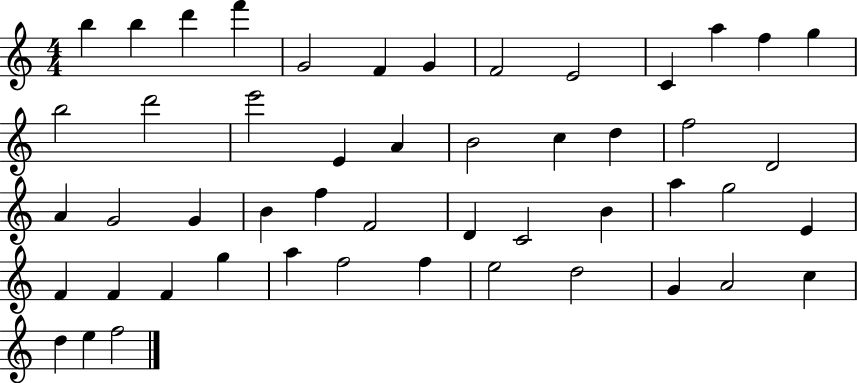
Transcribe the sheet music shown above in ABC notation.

X:1
T:
M:4/4
L:1/8
K:C
b2 b2 d'2 f'2 | G4 F2 G2 | F4 E4 | C2 a2 f2 g2 |
b4 d'4 | e'4 E2 A2 | B4 c2 d2 | f4 D4 |
A2 G4 G2 | B2 f2 F4 | D2 C4 B2 | a2 g4 E2 |
F2 F2 F2 g2 | a2 f4 f2 | e4 d4 | G2 A4 c2 |
d2 e2 f4 |]